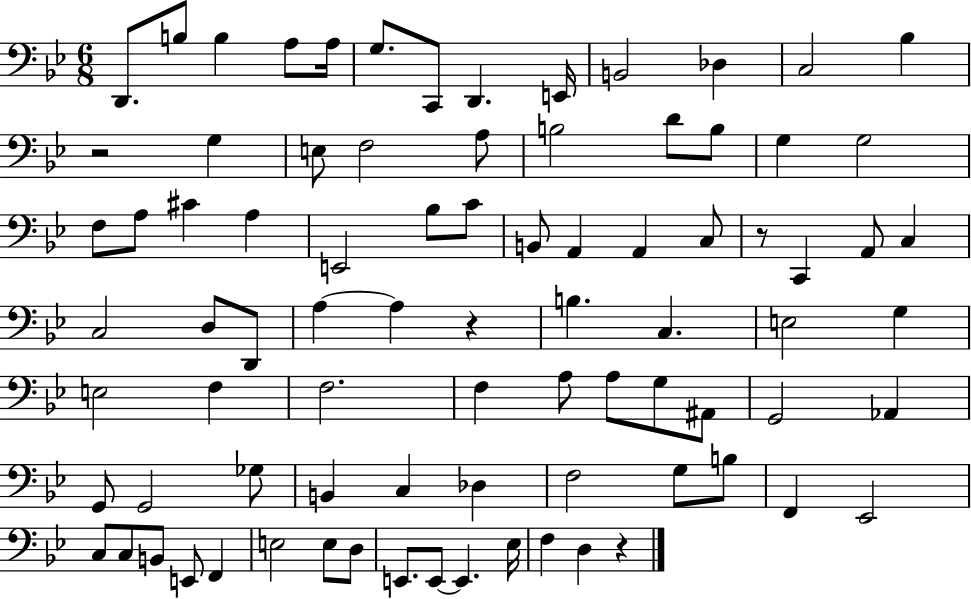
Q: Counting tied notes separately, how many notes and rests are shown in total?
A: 84